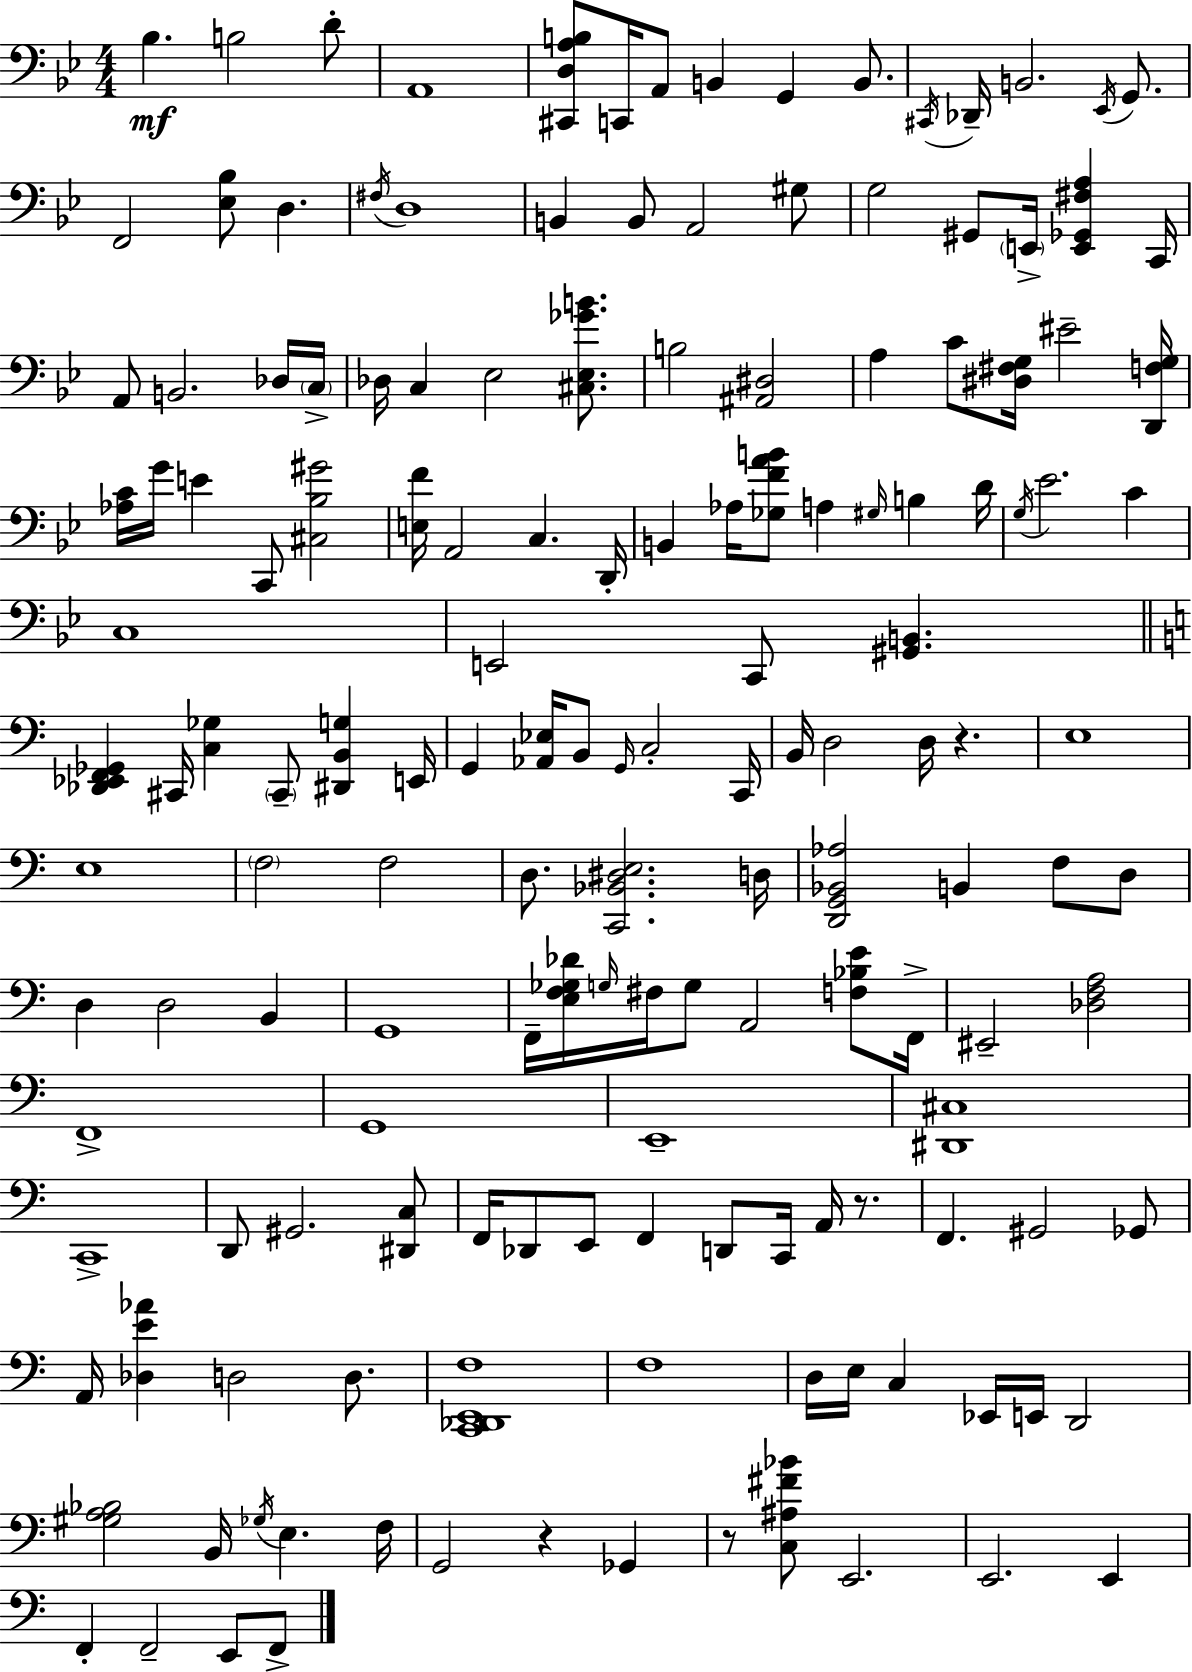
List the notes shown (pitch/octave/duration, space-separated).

Bb3/q. B3/h D4/e A2/w [C#2,D3,A3,B3]/e C2/s A2/e B2/q G2/q B2/e. {C#2/s} Db2/s B2/h. {Eb2/s} G2/e. F2/h [Eb3,Bb3]/e D3/q. {F#3/s} D3/w B2/q B2/e A2/h G#3/e G3/h G#2/e E2/s [E2,Gb2,F#3,A3]/q C2/s A2/e B2/h. Db3/s C3/s Db3/s C3/q Eb3/h [C#3,Eb3,Gb4,B4]/e. B3/h [A#2,D#3]/h A3/q C4/e [D#3,F#3,G3]/s E#4/h [D2,F3,G3]/s [Ab3,C4]/s G4/s E4/q C2/e [C#3,Bb3,G#4]/h [E3,F4]/s A2/h C3/q. D2/s B2/q Ab3/s [Gb3,F4,A4,B4]/e A3/q {G#3/s} B3/q D4/s {G3/s} Eb4/h. C4/q C3/w E2/h C2/e [G#2,B2]/q. [Db2,Eb2,F2,Gb2]/q C#2/s [C3,Gb3]/q C#2/e [D#2,B2,G3]/q E2/s G2/q [Ab2,Eb3]/s B2/e {G2/s} C3/h C2/s B2/s D3/h D3/s R/q. E3/w E3/w F3/h F3/h D3/e. [C2,Bb2,D#3,E3]/h. D3/s [D2,G2,Bb2,Ab3]/h B2/q F3/e D3/e D3/q D3/h B2/q G2/w F2/s [E3,F3,Gb3,Db4]/s {G3/s} F#3/s G3/e A2/h [F3,Bb3,E4]/e F2/s E#2/h [Db3,F3,A3]/h F2/w G2/w E2/w [D#2,C#3]/w C2/w D2/e G#2/h. [D#2,C3]/e F2/s Db2/e E2/e F2/q D2/e C2/s A2/s R/e. F2/q. G#2/h Gb2/e A2/s [Db3,E4,Ab4]/q D3/h D3/e. [C2,Db2,E2,F3]/w F3/w D3/s E3/s C3/q Eb2/s E2/s D2/h [G#3,A3,Bb3]/h B2/s {Gb3/s} E3/q. F3/s G2/h R/q Gb2/q R/e [C3,A#3,F#4,Bb4]/e E2/h. E2/h. E2/q F2/q F2/h E2/e F2/e